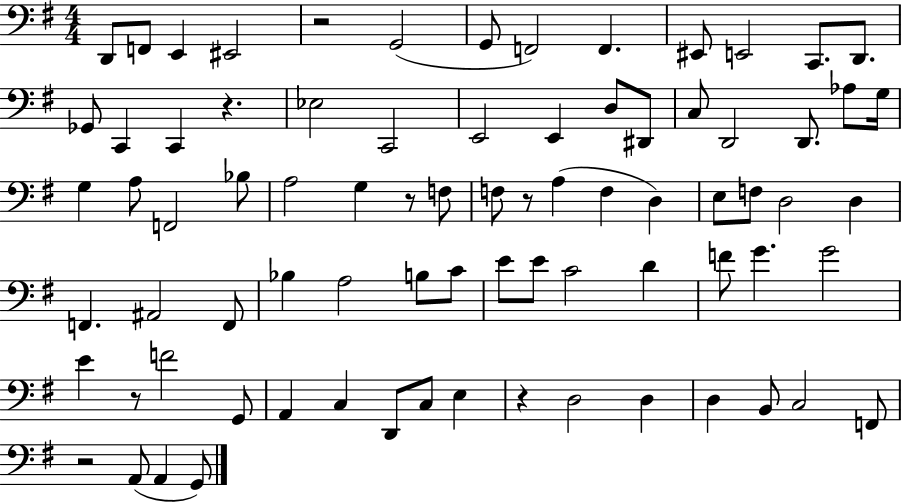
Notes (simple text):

D2/e F2/e E2/q E#2/h R/h G2/h G2/e F2/h F2/q. E#2/e E2/h C2/e. D2/e. Gb2/e C2/q C2/q R/q. Eb3/h C2/h E2/h E2/q D3/e D#2/e C3/e D2/h D2/e. Ab3/e G3/s G3/q A3/e F2/h Bb3/e A3/h G3/q R/e F3/e F3/e R/e A3/q F3/q D3/q E3/e F3/e D3/h D3/q F2/q. A#2/h F2/e Bb3/q A3/h B3/e C4/e E4/e E4/e C4/h D4/q F4/e G4/q. G4/h E4/q R/e F4/h G2/e A2/q C3/q D2/e C3/e E3/q R/q D3/h D3/q D3/q B2/e C3/h F2/e R/h A2/e A2/q G2/e